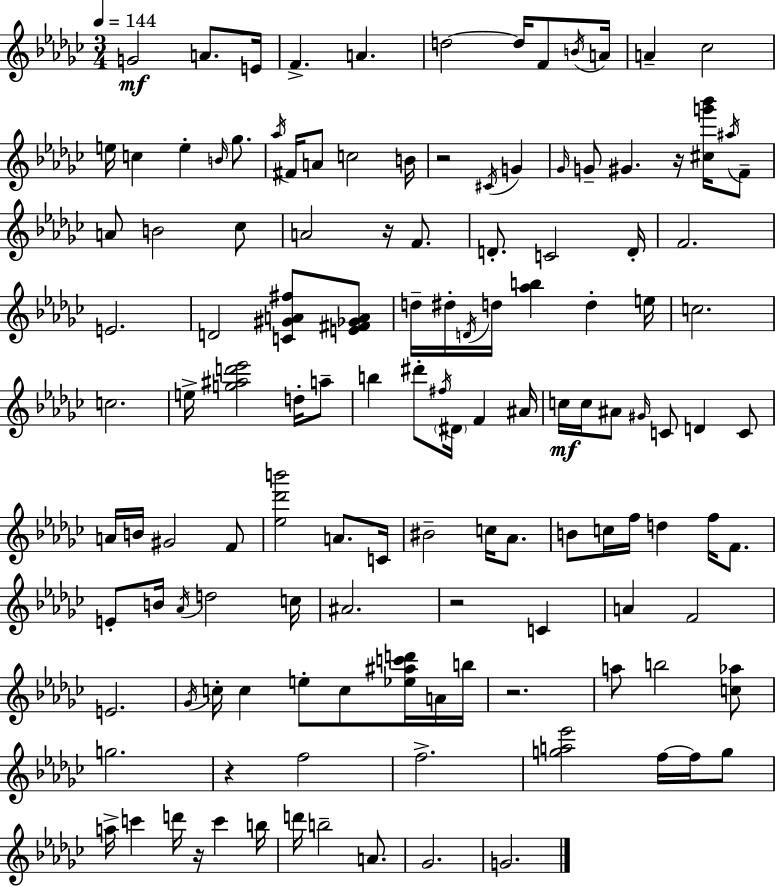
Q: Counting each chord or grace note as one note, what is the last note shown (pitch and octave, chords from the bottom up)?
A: G4